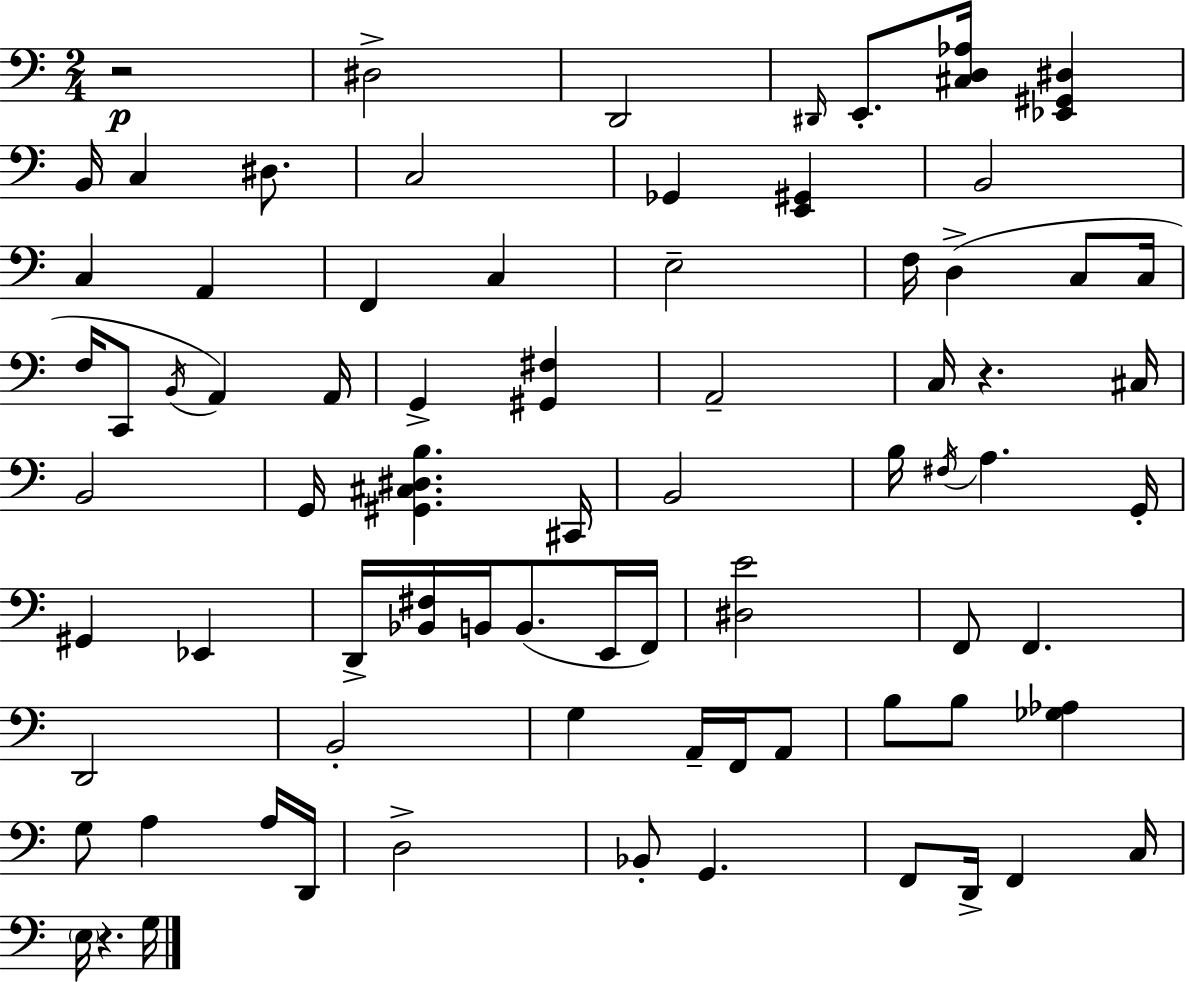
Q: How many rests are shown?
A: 3